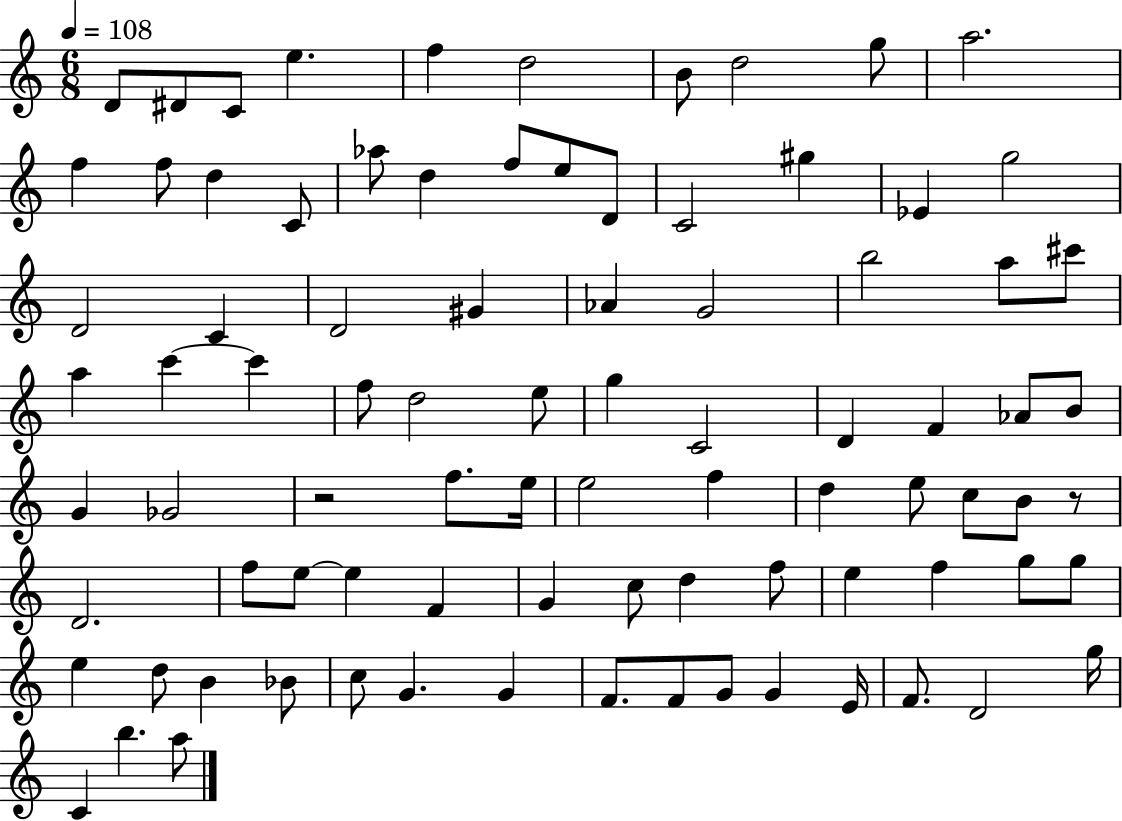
X:1
T:
M:6/8
L:1/8
Q:1/4=108
K:C
D ^D C e3 | f2 d4 | B d4 g | a6 |
f2 f d2 C | _a d2 f e D | C4 ^g2 | _E2 g4 |
D4 C2 | D4 ^G2 | _A2 G4 | b4 a ^c' |
a2 c'2- c'2 | f d4 e | g2 C4 | D2 F2 _A B |
G2 _G4 | z4 f3/2 e/2 | e4 f2 | d2 e c B z |
D6 | f e- e2 F2 | G2 c d2 f | e2 f2 g g |
e2 d B2 _B | c G3 G2 | F3/2 F G G2 E/2 | F3/2 D4 g/2 |
C2 b3 a |]